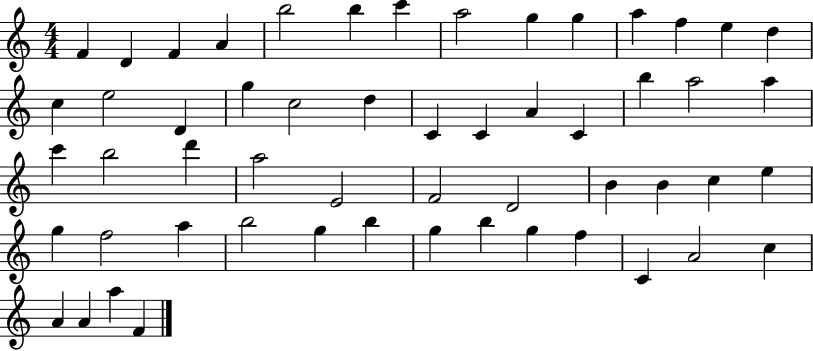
{
  \clef treble
  \numericTimeSignature
  \time 4/4
  \key c \major
  f'4 d'4 f'4 a'4 | b''2 b''4 c'''4 | a''2 g''4 g''4 | a''4 f''4 e''4 d''4 | \break c''4 e''2 d'4 | g''4 c''2 d''4 | c'4 c'4 a'4 c'4 | b''4 a''2 a''4 | \break c'''4 b''2 d'''4 | a''2 e'2 | f'2 d'2 | b'4 b'4 c''4 e''4 | \break g''4 f''2 a''4 | b''2 g''4 b''4 | g''4 b''4 g''4 f''4 | c'4 a'2 c''4 | \break a'4 a'4 a''4 f'4 | \bar "|."
}